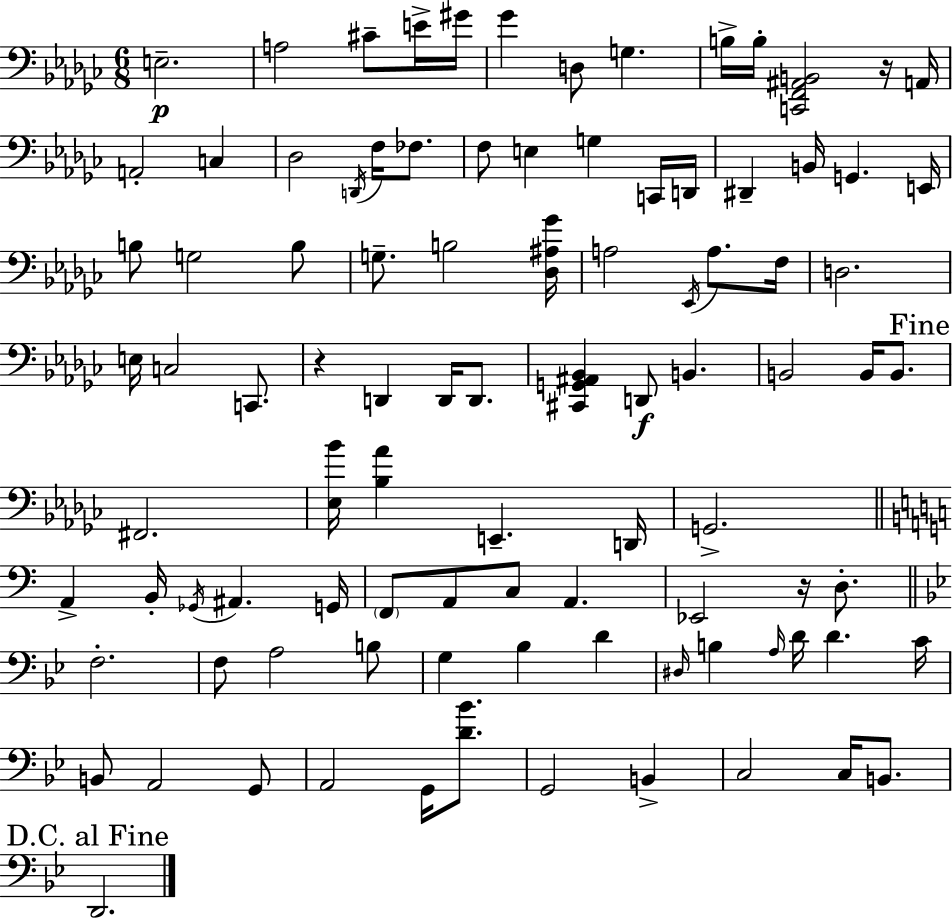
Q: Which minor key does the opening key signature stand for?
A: Eb minor